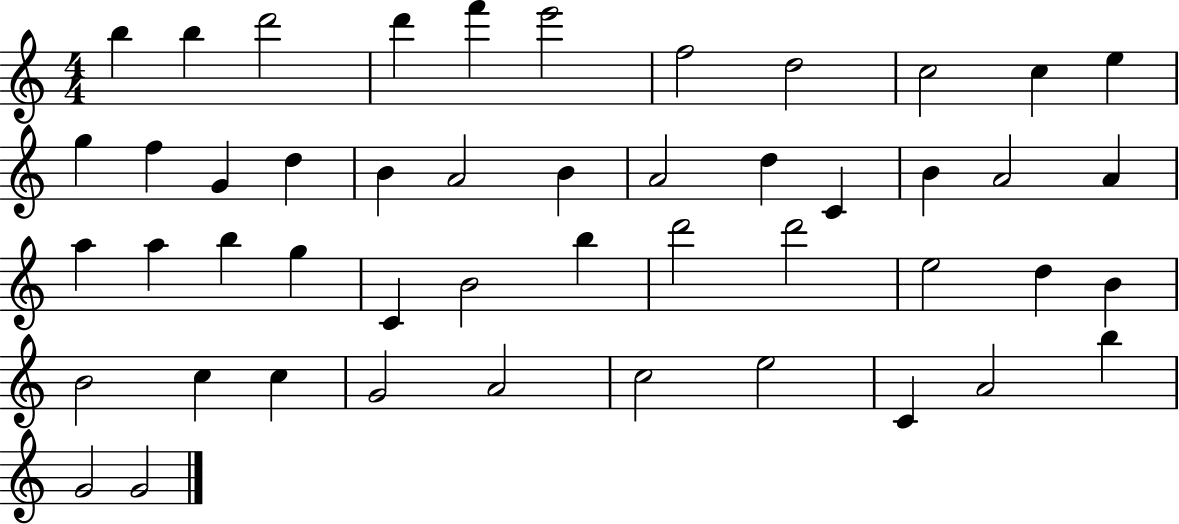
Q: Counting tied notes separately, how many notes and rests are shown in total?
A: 48